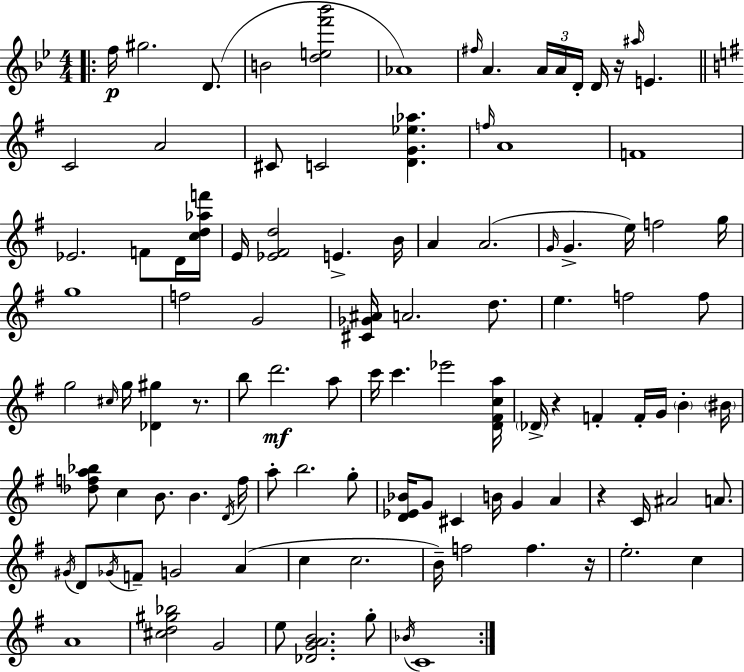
X:1
T:
M:4/4
L:1/8
K:Gm
|: !p!f/2 ^g6 (D3/2 | =B4 [d=ef'_b']4 | _A8) | {^f/2} A3 (3A/2 A/2 .D/2 D/2 z/2 {^a/2} =E3 ||
K:G
C4 A4 | ^C =C4 [DG_e_a]3 | {=f/2} A8 | =F8 |
_E6 =F D/2 [cd_a=f']/2 | E/2 [_EFd]4 !accent!=E3 B/2 | A2 (A6 | {G/2} !accent!G3 e/2) =f4 g/2 |
g8 | =f4 G4 | [^C_G^A]/2 =A6 d3/2 | e3 =f4 =f |
g4 {^c/2} g/2 [_D^g]2 z3/2 | b !mf!d'6 a | c'/2 c'3 _e'4 [DFca]/2 | !accent!_D/2 z2 .=F2 .=F/2 G/2 .B2 ^B/2 |
[_d=fa_b] c2 =B3/2 =B3 {/=D/2} =f/2 | .a b6 .g | [D_E_B]/2 G ^C2 =B/2 G2 A2 | z2 C/2 ^A4 =A3/2 |
{/^G/2} D {/_G/2} !tenuto!=F =G4 (A2 | c2 c6 | !tenuto!B/2) =f4 =f3 z/2 | .e6 c2 |
A8 | [^cd^g_b]4 =G4 | e [_DGAB]6 .g | {/_B/2} C8 :|